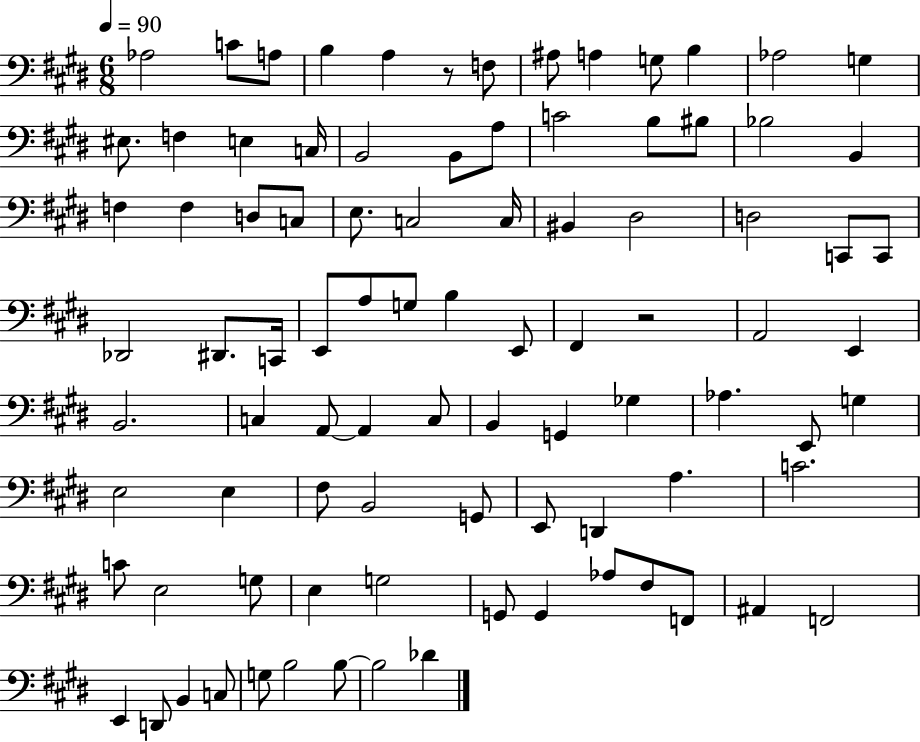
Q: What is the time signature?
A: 6/8